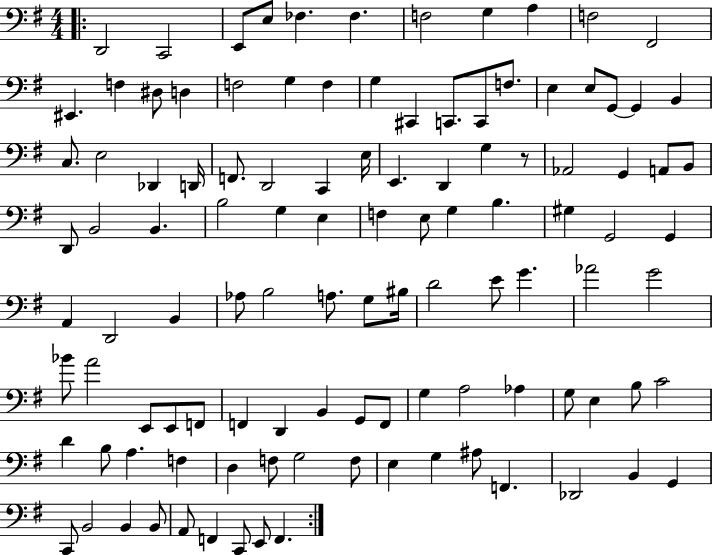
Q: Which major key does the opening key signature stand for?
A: G major